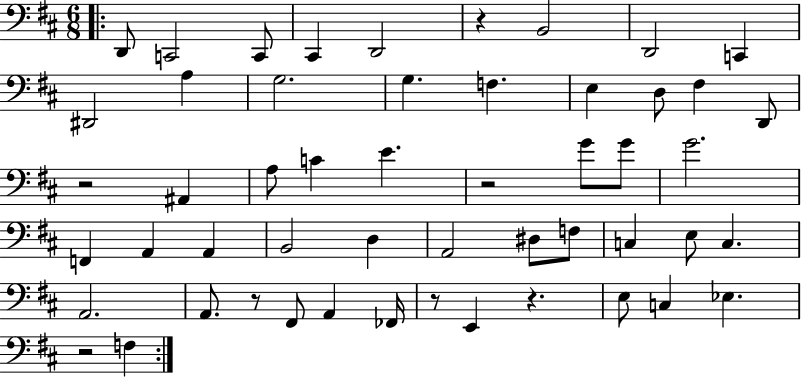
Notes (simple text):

D2/e C2/h C2/e C#2/q D2/h R/q B2/h D2/h C2/q D#2/h A3/q G3/h. G3/q. F3/q. E3/q D3/e F#3/q D2/e R/h A#2/q A3/e C4/q E4/q. R/h G4/e G4/e G4/h. F2/q A2/q A2/q B2/h D3/q A2/h D#3/e F3/e C3/q E3/e C3/q. A2/h. A2/e. R/e F#2/e A2/q Fb2/s R/e E2/q R/q. E3/e C3/q Eb3/q. R/h F3/q